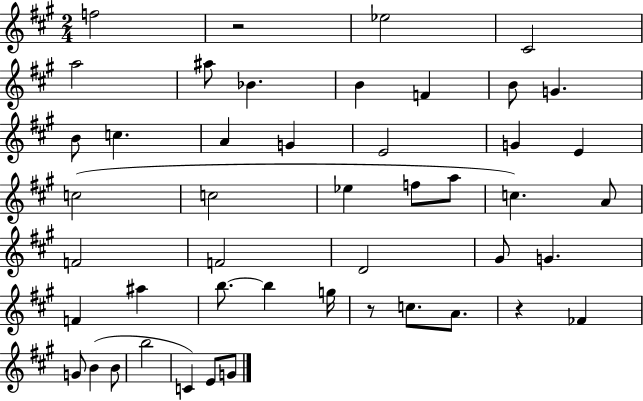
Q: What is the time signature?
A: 2/4